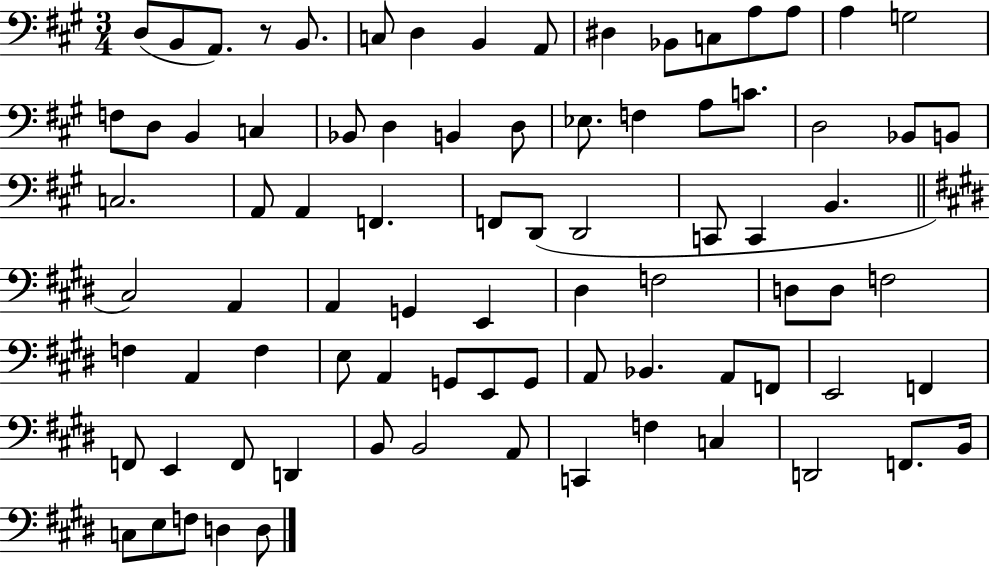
X:1
T:
M:3/4
L:1/8
K:A clef=bass
(D, B,, A,,3/2) z B,,3/2 | =C, D,2 B,,2 A,, | ^D,2 _B,, =C, A, A, | A,2 =G,4 |
=F, D, B,,2 =C,2 | _B,, D,2 =B,,2 D, | _E,3/2 =F,2 A, =C3/2 | D,4 _B,, =B,, |
=C,6 | A,, A,,2 =F,,3 | =F,, (D,, D,,4 | =C,, =C,,2 B,,3 ||
K:E clef=bass
C,4) A,,2 | A,,2 =G,,2 E,,2 | D,2 =F,4 | =D, =D, =F,4 |
=F,2 A,,2 =F,2 | E, A,,2 =G,, E,, =G,, | A,, _B,,3 A,, =F,, | E,,4 =F,,2 |
=F,, E,,2 =F,, =D,,2 | B,, B,,4 A,, | =C,,2 =F,2 =C,2 | =D,,4 =F,,3/2 B,,/2 |
=C, E, =F, =D,2 =D, |]